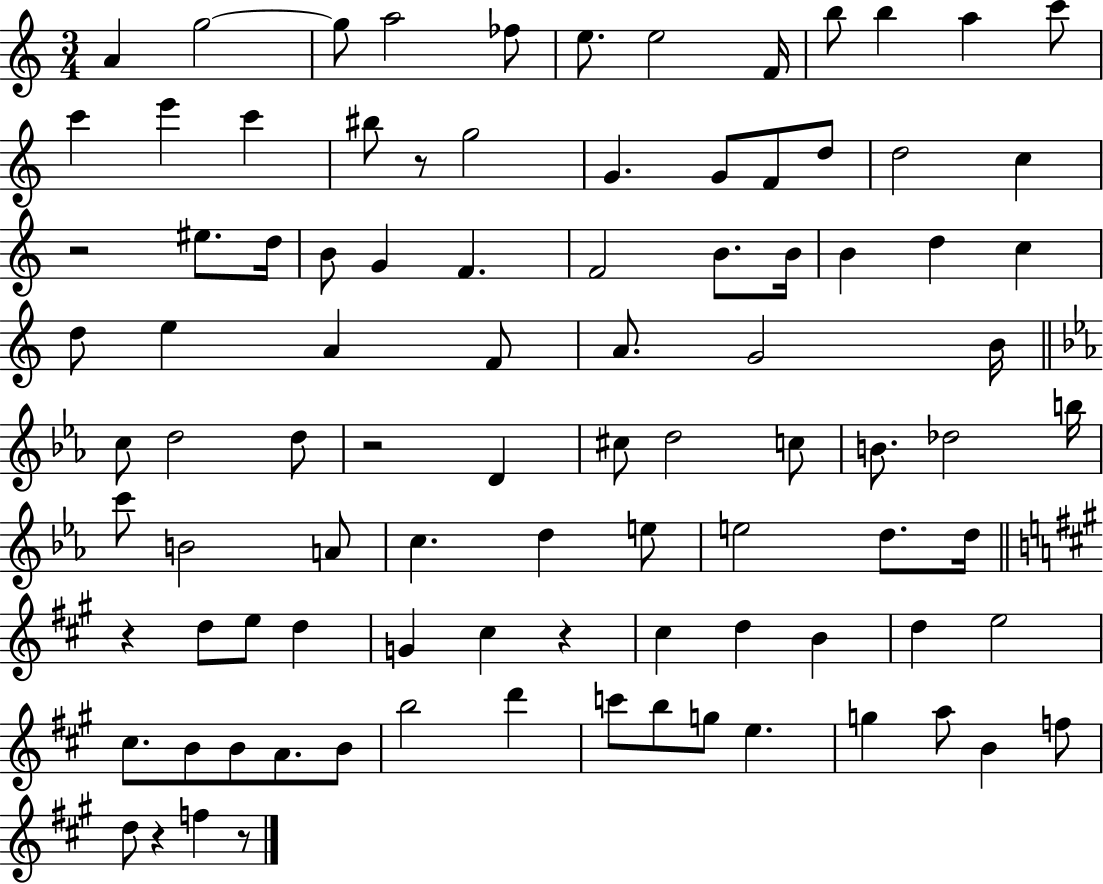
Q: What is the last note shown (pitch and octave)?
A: F5